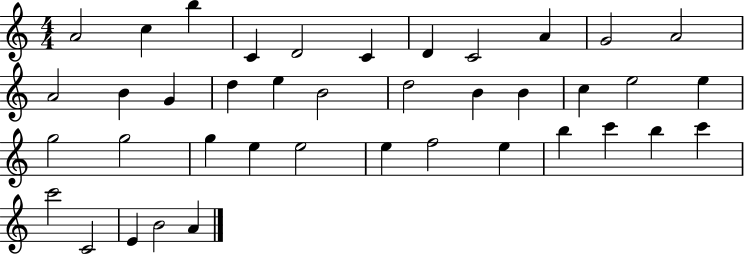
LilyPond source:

{
  \clef treble
  \numericTimeSignature
  \time 4/4
  \key c \major
  a'2 c''4 b''4 | c'4 d'2 c'4 | d'4 c'2 a'4 | g'2 a'2 | \break a'2 b'4 g'4 | d''4 e''4 b'2 | d''2 b'4 b'4 | c''4 e''2 e''4 | \break g''2 g''2 | g''4 e''4 e''2 | e''4 f''2 e''4 | b''4 c'''4 b''4 c'''4 | \break c'''2 c'2 | e'4 b'2 a'4 | \bar "|."
}